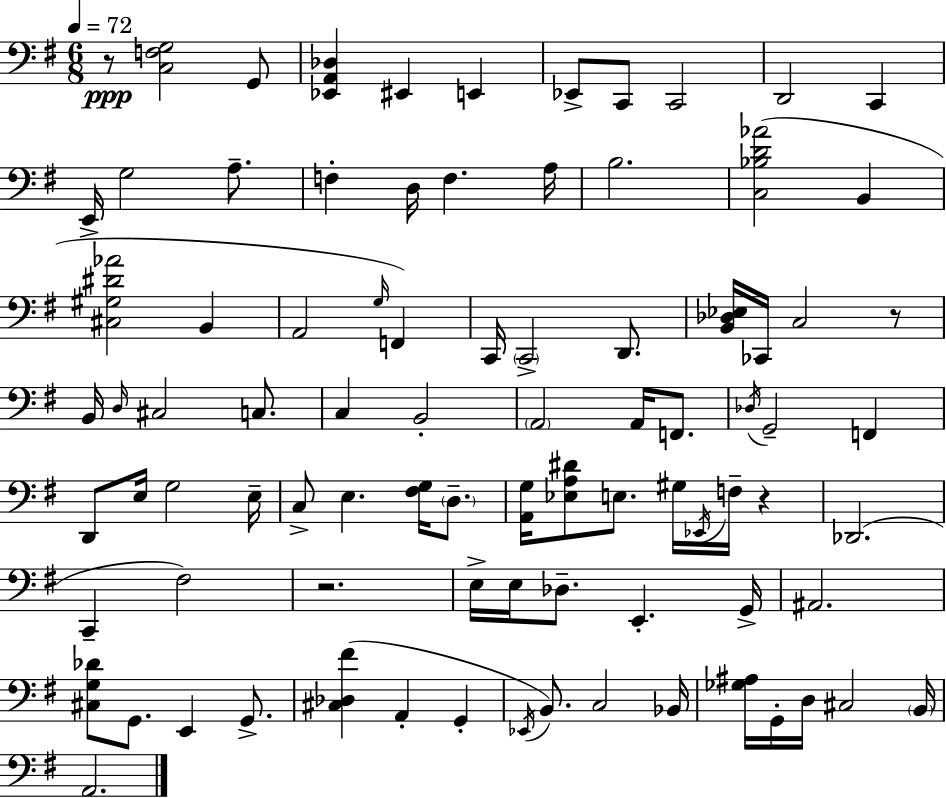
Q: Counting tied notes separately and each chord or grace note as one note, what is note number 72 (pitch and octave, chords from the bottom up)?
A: A2